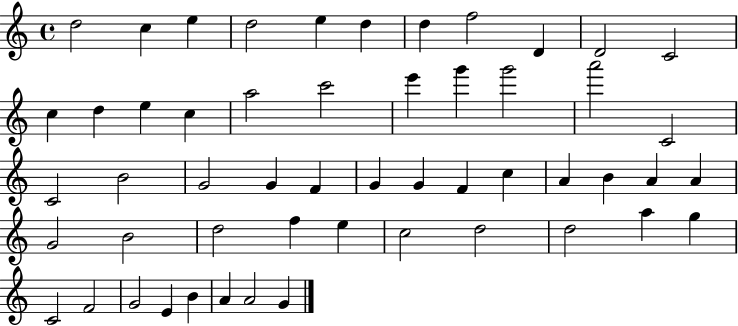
X:1
T:
M:C
L:1/8
K:C
d4 c2 e2 | d4 e2 d2 | d2 f4 D2 | D4 C4 |
c2 d2 e2 c2 | a4 c'4 | e'2 g'2 g'4 | a'4 C4 |
C4 B4 | G4 G2 F2 | G2 G2 F2 c2 | A2 B2 A2 A2 |
G4 B4 | d4 f2 e2 | c4 d4 | d4 a2 g2 |
C4 F4 | G4 E2 B2 | A2 A4 G2 |]